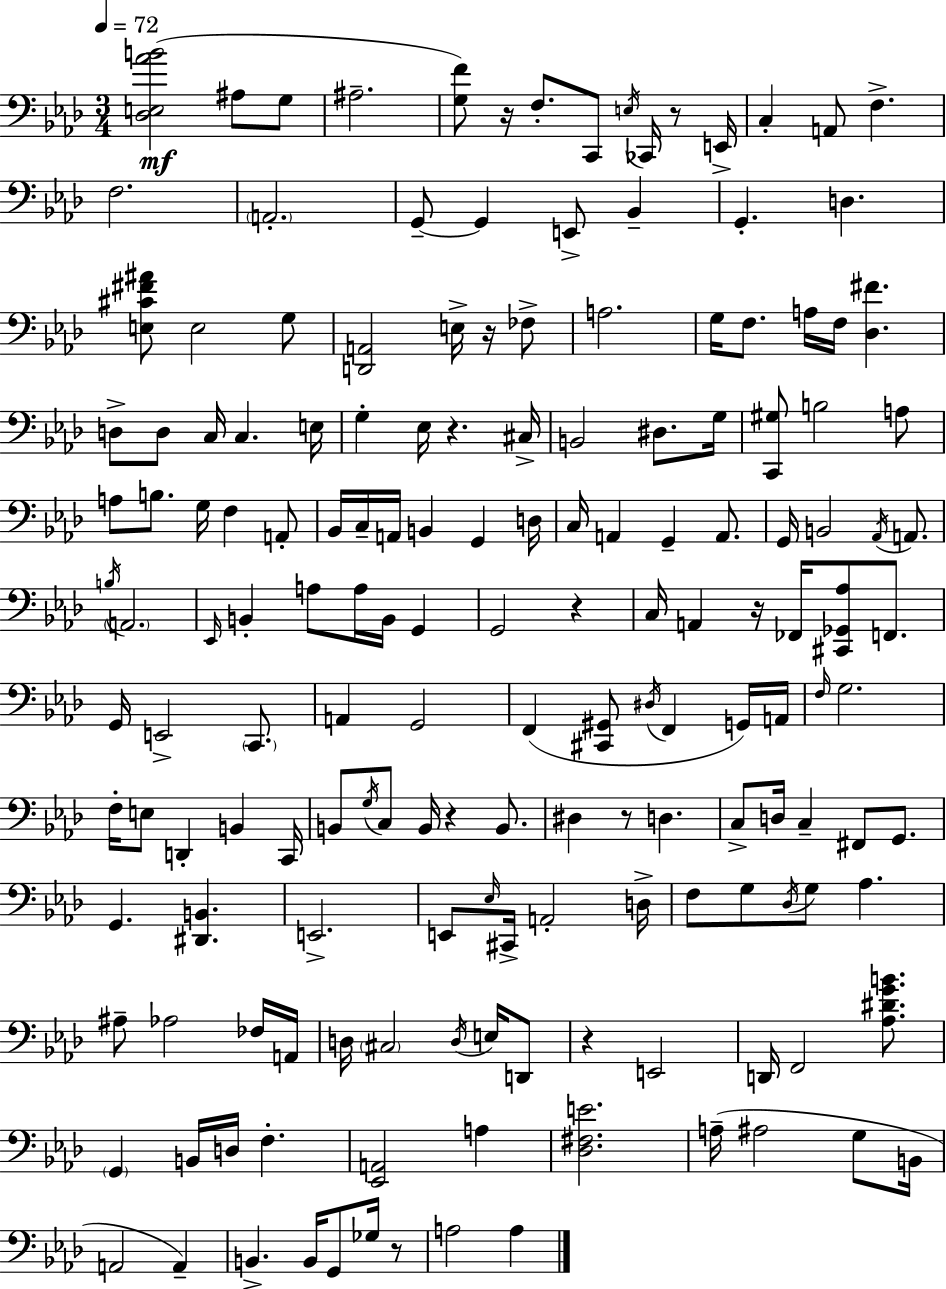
{
  \clef bass
  \numericTimeSignature
  \time 3/4
  \key f \minor
  \tempo 4 = 72
  <des e aes' b'>2(\mf ais8 g8 | ais2.-- | <g f'>8) r16 f8.-. c,8 \acciaccatura { e16 } ces,16 r8 e,16-> | c4-. a,8 f4.-> | \break f2. | \parenthesize a,2.-. | g,8--~ g,4 e,8-> bes,4-- | g,4.-. d4. | \break <e cis' fis' ais'>8 e2 g8 | <d, a,>2 e16-> r16 fes8-> | a2. | g16 f8. a16 f16 <des fis'>4. | \break d8-> d8 c16 c4. e16 | g4-. ees16 r4. cis16-> | b,2 dis8. g16 | <c, gis>8 b2 a8 | \break a8 b8. g16 f4 a,8-. | bes,16 c16-- a,16 b,4 g,4 d16 | c16 a,4 g,4-- a,8. | g,16 b,2 \acciaccatura { aes,16 } a,8. | \break \acciaccatura { b16 } \parenthesize a,2. | \grace { ees,16 } b,4-. a8 a16 b,16 g,4 | g,2 r4 | c16 a,4 r16 fes,16 <cis, ges, aes>8 f,8. | \break g,16 e,2-> \parenthesize c,8. | a,4 g,2 | f,4( <cis, gis,>8 \acciaccatura { dis16 } f,4 g,16) a,16 | \grace { f16 } g2. | \break f16-. e8 d,4-. b,4 c,16 | b,8 \acciaccatura { g16 } c8 b,16 r4 b,8. | dis4 r8 d4. | c8-> d16 c4-- fis,8 g,8. | \break g,4. <dis, b,>4. | e,2.-> | e,8 \grace { ees16 } cis,16-> a,2-. d16-> | f8 g8 \acciaccatura { des16 } g8 aes4. | \break ais8-- aes2 fes16 a,16 | d16 \parenthesize cis2 \acciaccatura { d16 } e16 d,8 | r4 e,2 | d,16 f,2 <aes dis' g' b'>8. | \break \parenthesize g,4 b,16 d16 f4.-. | <ees, a,>2 a4 | <des fis e'>2. | a16--( ais2 g8 b,16 | \break a,2 a,4--) | b,4.-> b,16 g,8 ges16 r8 | a2 a4 | \bar "|."
}